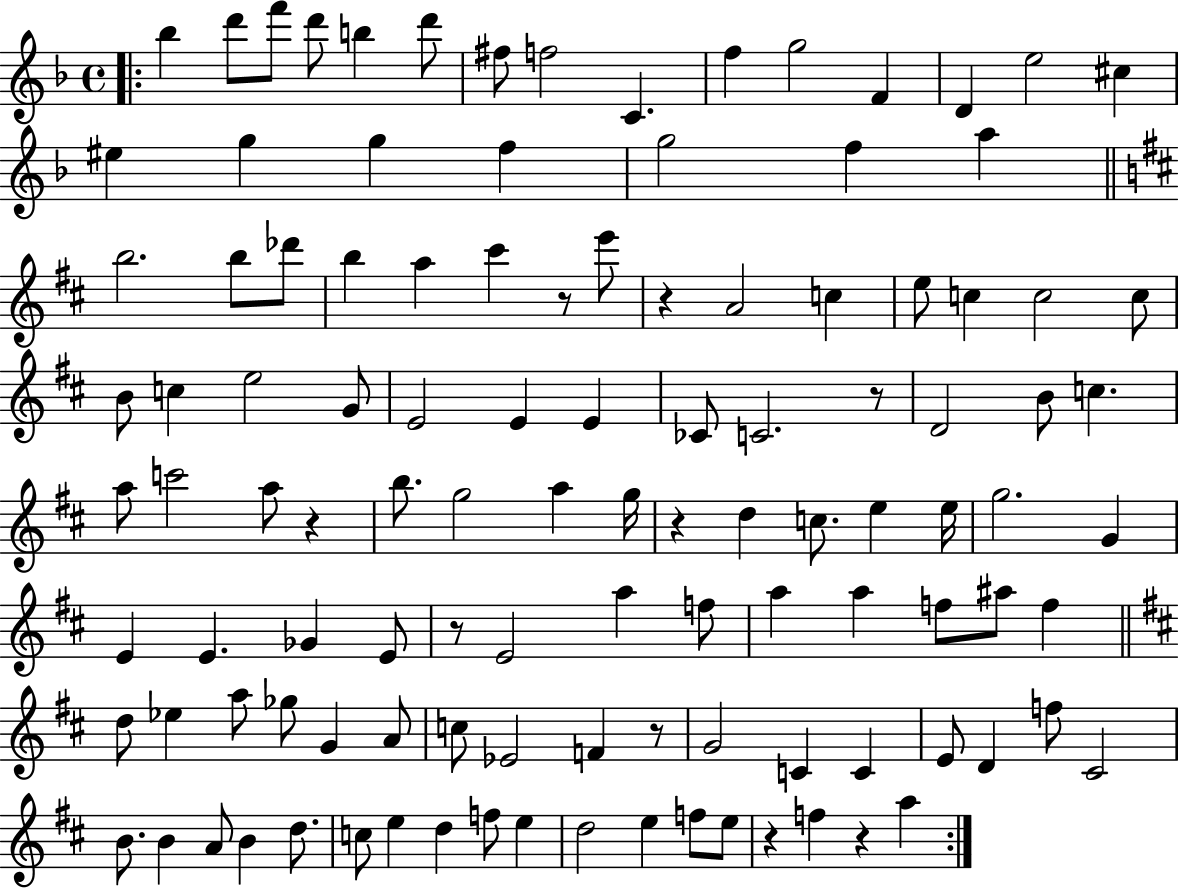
Bb5/q D6/e F6/e D6/e B5/q D6/e F#5/e F5/h C4/q. F5/q G5/h F4/q D4/q E5/h C#5/q E#5/q G5/q G5/q F5/q G5/h F5/q A5/q B5/h. B5/e Db6/e B5/q A5/q C#6/q R/e E6/e R/q A4/h C5/q E5/e C5/q C5/h C5/e B4/e C5/q E5/h G4/e E4/h E4/q E4/q Cb4/e C4/h. R/e D4/h B4/e C5/q. A5/e C6/h A5/e R/q B5/e. G5/h A5/q G5/s R/q D5/q C5/e. E5/q E5/s G5/h. G4/q E4/q E4/q. Gb4/q E4/e R/e E4/h A5/q F5/e A5/q A5/q F5/e A#5/e F5/q D5/e Eb5/q A5/e Gb5/e G4/q A4/e C5/e Eb4/h F4/q R/e G4/h C4/q C4/q E4/e D4/q F5/e C#4/h B4/e. B4/q A4/e B4/q D5/e. C5/e E5/q D5/q F5/e E5/q D5/h E5/q F5/e E5/e R/q F5/q R/q A5/q